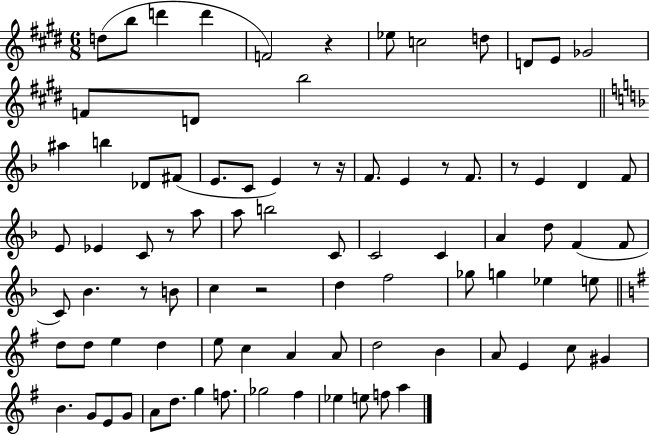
{
  \clef treble
  \numericTimeSignature
  \time 6/8
  \key e \major
  d''8( b''8 d'''4 d'''4 | f'2) r4 | ees''8 c''2 d''8 | d'8 e'8 ges'2 | \break f'8 d'8 b''2 | \bar "||" \break \key f \major ais''4 b''4 des'8 fis'8( | e'8. c'8 e'4) r8 r16 | f'8. e'4 r8 f'8. | r8 e'4 d'4 f'8 | \break e'8 ees'4 c'8 r8 a''8 | a''8 b''2 c'8 | c'2 c'4 | a'4 d''8 f'4( f'8 | \break c'8) bes'4. r8 b'8 | c''4 r2 | d''4 f''2 | ges''8 g''4 ees''4 e''8 | \break \bar "||" \break \key g \major d''8 d''8 e''4 d''4 | e''8 c''4 a'4 a'8 | d''2 b'4 | a'8 e'4 c''8 gis'4 | \break b'4. g'8 e'8 g'8 | a'8 d''8. g''4 f''8. | ges''2 fis''4 | ees''4 e''8 f''8 a''4 | \break \bar "|."
}